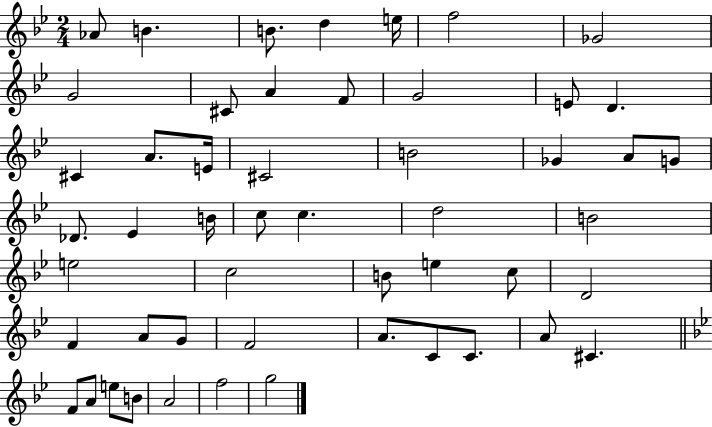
{
  \clef treble
  \numericTimeSignature
  \time 2/4
  \key bes \major
  aes'8 b'4. | b'8. d''4 e''16 | f''2 | ges'2 | \break g'2 | cis'8 a'4 f'8 | g'2 | e'8 d'4. | \break cis'4 a'8. e'16 | cis'2 | b'2 | ges'4 a'8 g'8 | \break des'8. ees'4 b'16 | c''8 c''4. | d''2 | b'2 | \break e''2 | c''2 | b'8 e''4 c''8 | d'2 | \break f'4 a'8 g'8 | f'2 | a'8. c'8 c'8. | a'8 cis'4. | \break \bar "||" \break \key g \minor f'8 a'8 e''8 b'8 | a'2 | f''2 | g''2 | \break \bar "|."
}